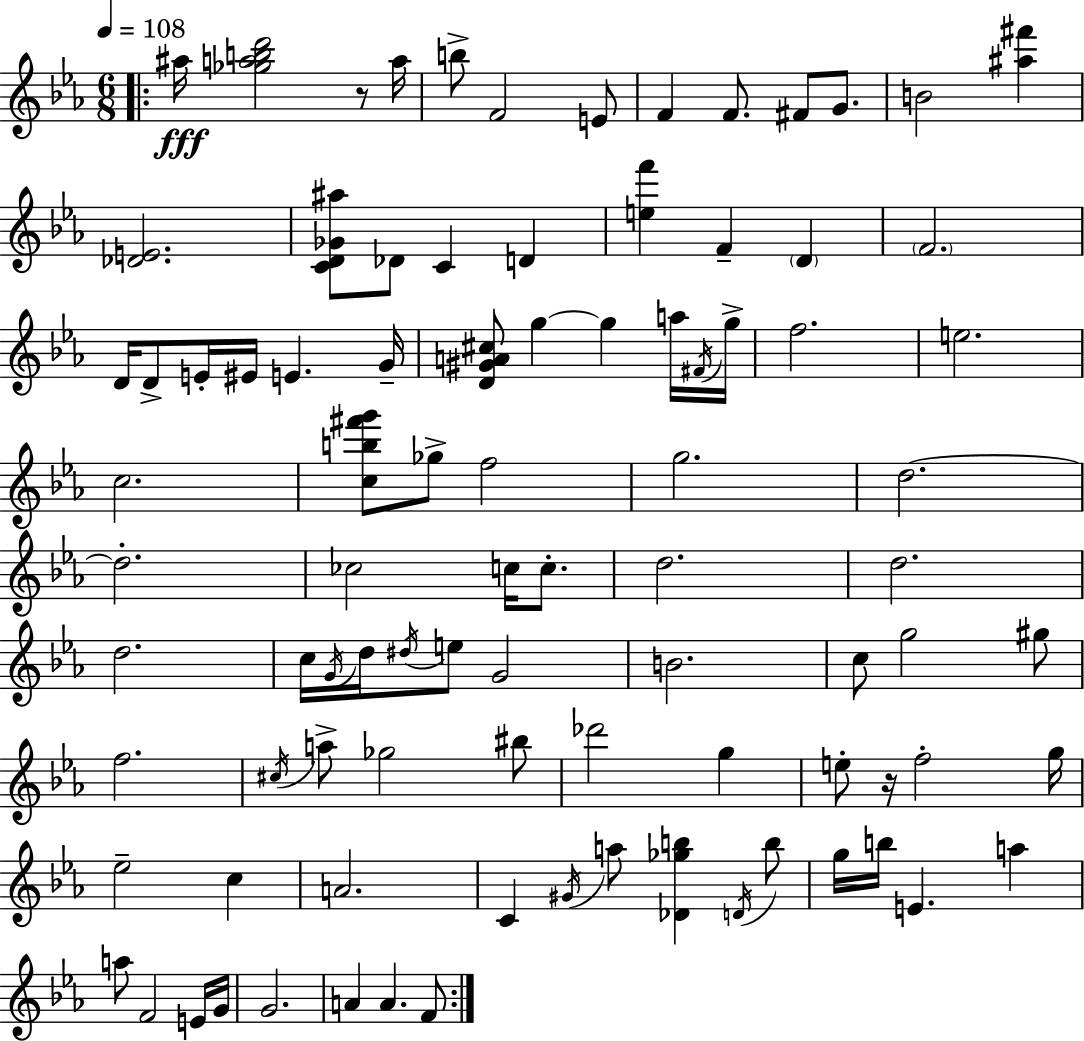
A#5/s [Gb5,A5,B5,D6]/h R/e A5/s B5/e F4/h E4/e F4/q F4/e. F#4/e G4/e. B4/h [A#5,F#6]/q [Db4,E4]/h. [C4,D4,Gb4,A#5]/e Db4/e C4/q D4/q [E5,F6]/q F4/q D4/q F4/h. D4/s D4/e E4/s E#4/s E4/q. G4/s [D4,G#4,A4,C#5]/e G5/q G5/q A5/s {F#4/s} G5/s F5/h. E5/h. C5/h. [C5,B5,F#6,G6]/e Gb5/e F5/h G5/h. D5/h. D5/h. Cb5/h C5/s C5/e. D5/h. D5/h. D5/h. C5/s {G4/s} D5/s {D#5/s} E5/e G4/h B4/h. C5/e G5/h G#5/e F5/h. {C#5/s} A5/e Gb5/h B#5/e Db6/h G5/q E5/e R/s F5/h G5/s Eb5/h C5/q A4/h. C4/q {G#4/s} A5/e [Db4,Gb5,B5]/q {D4/s} B5/e G5/s B5/s E4/q. A5/q A5/e F4/h E4/s G4/s G4/h. A4/q A4/q. F4/e